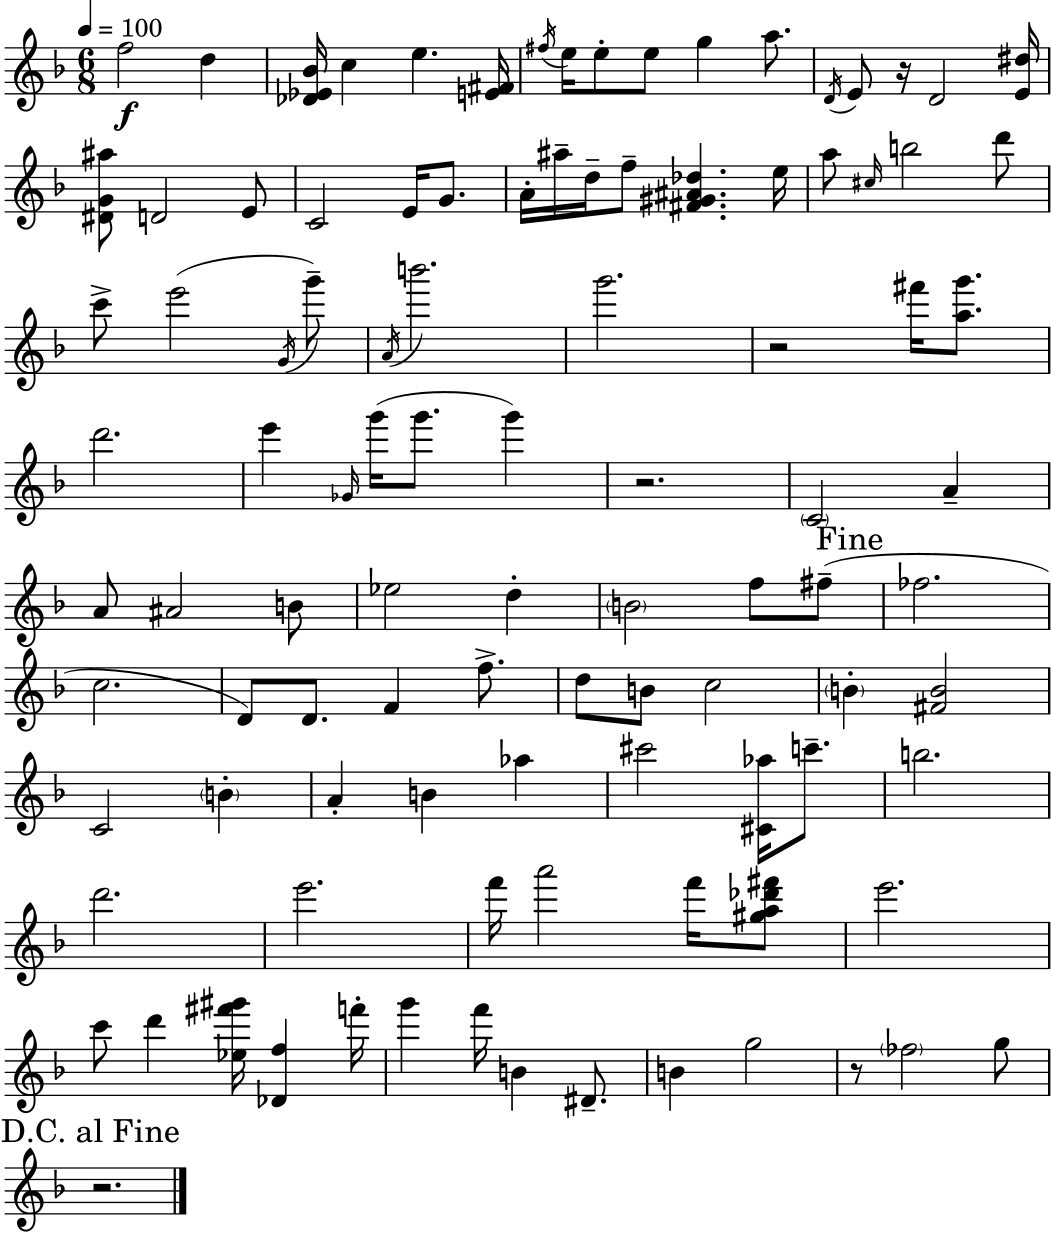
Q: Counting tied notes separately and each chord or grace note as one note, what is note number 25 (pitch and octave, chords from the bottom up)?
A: D5